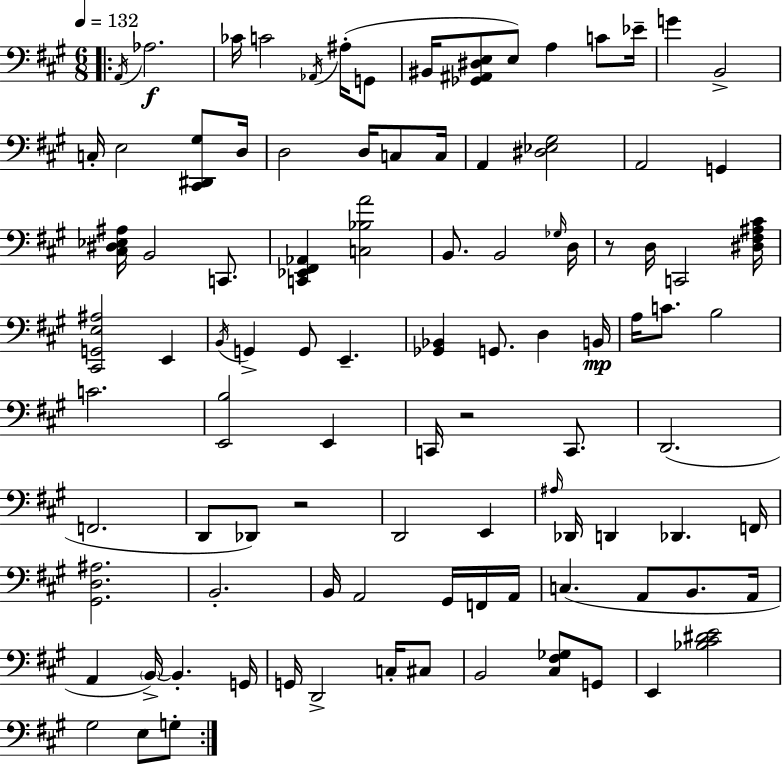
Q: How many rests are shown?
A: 3